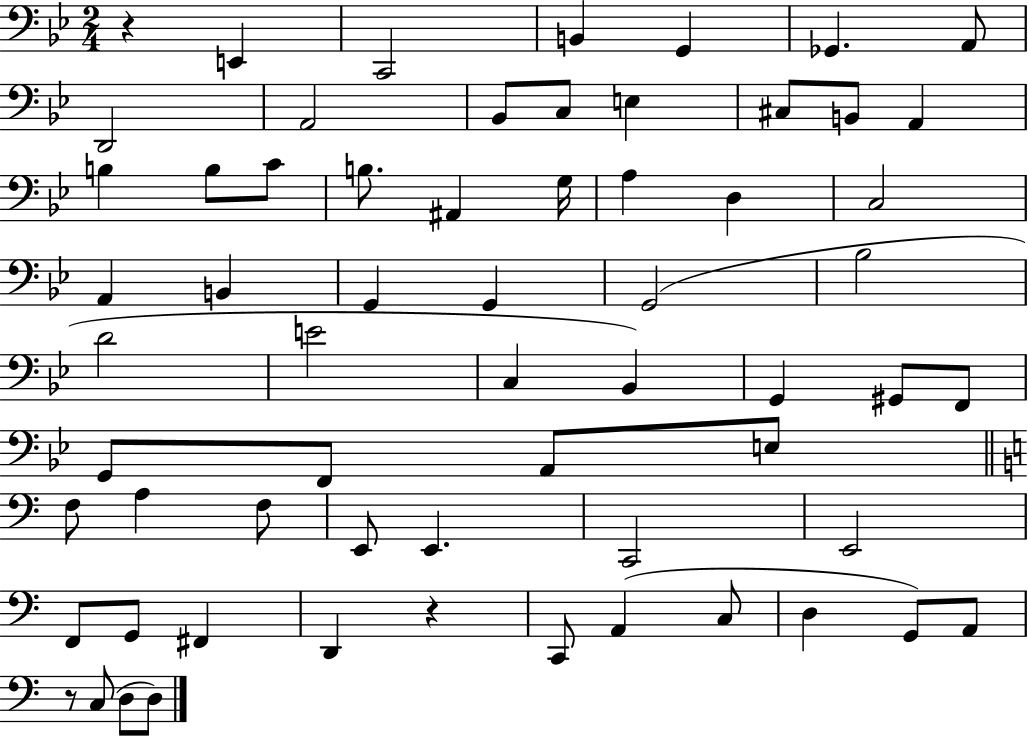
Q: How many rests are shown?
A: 3